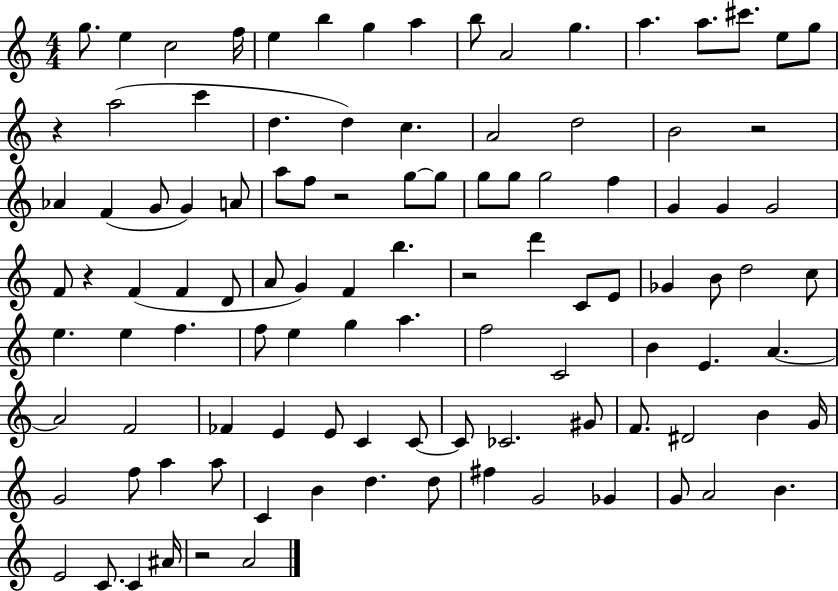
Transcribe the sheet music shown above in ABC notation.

X:1
T:
M:4/4
L:1/8
K:C
g3/2 e2 c4 f/2 | e2 b2 g2 a2 | b A4 g3 | a3 a3/2 ^c'3/2 e g |
z2 (a4 c'2 | d3 d2) c3 | A4 d4 | B4 z4 |
_A2 (F2 G G2) =A | a f z4 g- g | g g g4 f2 | G2 G2 G4 |
F z2 (F2 F2 D | A G2) F2 b3 | z4 d'2 C E | _G2 B d4 c |
e3 e2 f3 | f e2 g2 a3 | f4 C4 | B2 E3 A3- |
A4 F4 | _F2 E2 E C2 C- | C _C6 ^G | F3/2 ^D4 B2 G/2 |
G4 f a2 a | C2 B2 d3 d | ^f2 G4 _G2 | G A4 B3 |
E4 C3/2 C2 ^A/2 | z4 A4 |]